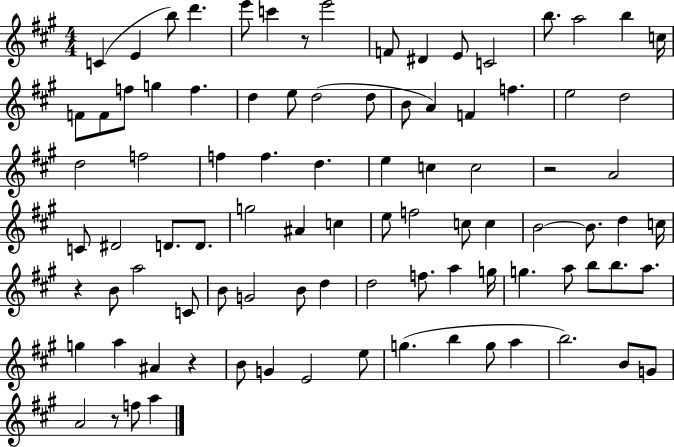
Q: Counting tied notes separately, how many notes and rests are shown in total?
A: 92